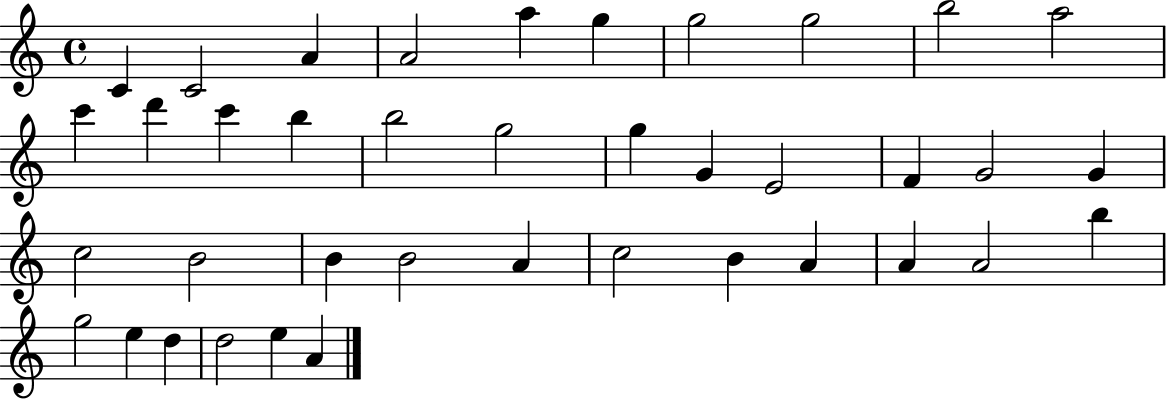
{
  \clef treble
  \time 4/4
  \defaultTimeSignature
  \key c \major
  c'4 c'2 a'4 | a'2 a''4 g''4 | g''2 g''2 | b''2 a''2 | \break c'''4 d'''4 c'''4 b''4 | b''2 g''2 | g''4 g'4 e'2 | f'4 g'2 g'4 | \break c''2 b'2 | b'4 b'2 a'4 | c''2 b'4 a'4 | a'4 a'2 b''4 | \break g''2 e''4 d''4 | d''2 e''4 a'4 | \bar "|."
}